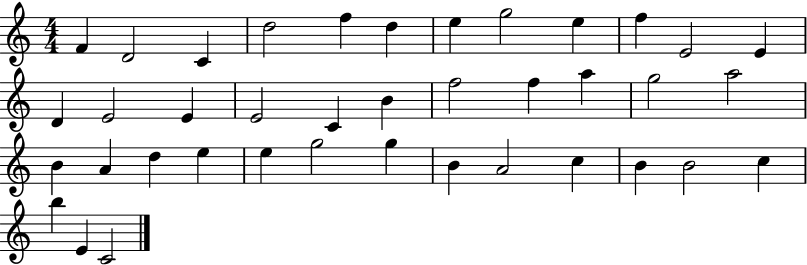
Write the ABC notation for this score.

X:1
T:
M:4/4
L:1/8
K:C
F2 D4 C2 | d4 f2 d2 | e2 g4 e2 | f2 E4 E2 |
D2 E4 E2 | E4 C2 B2 | f4 f2 a2 | g4 a4 |
B2 A2 d2 e2 | e2 g4 g2 | B2 A4 c2 | B2 B4 c2 |
b2 E2 C4 |]